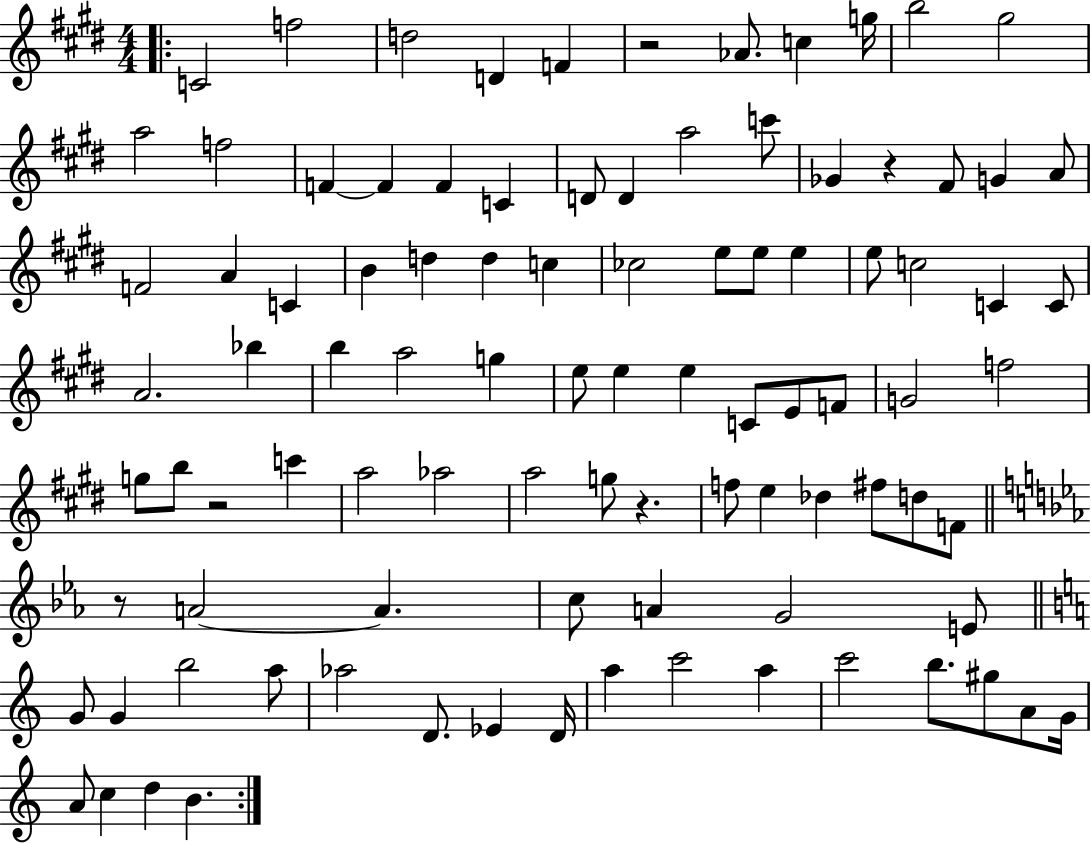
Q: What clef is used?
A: treble